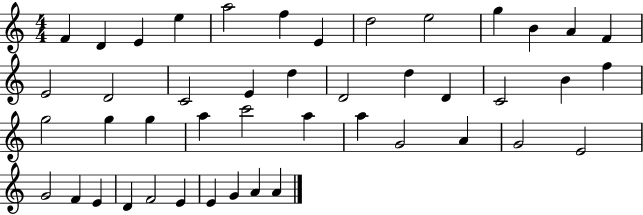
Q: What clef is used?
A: treble